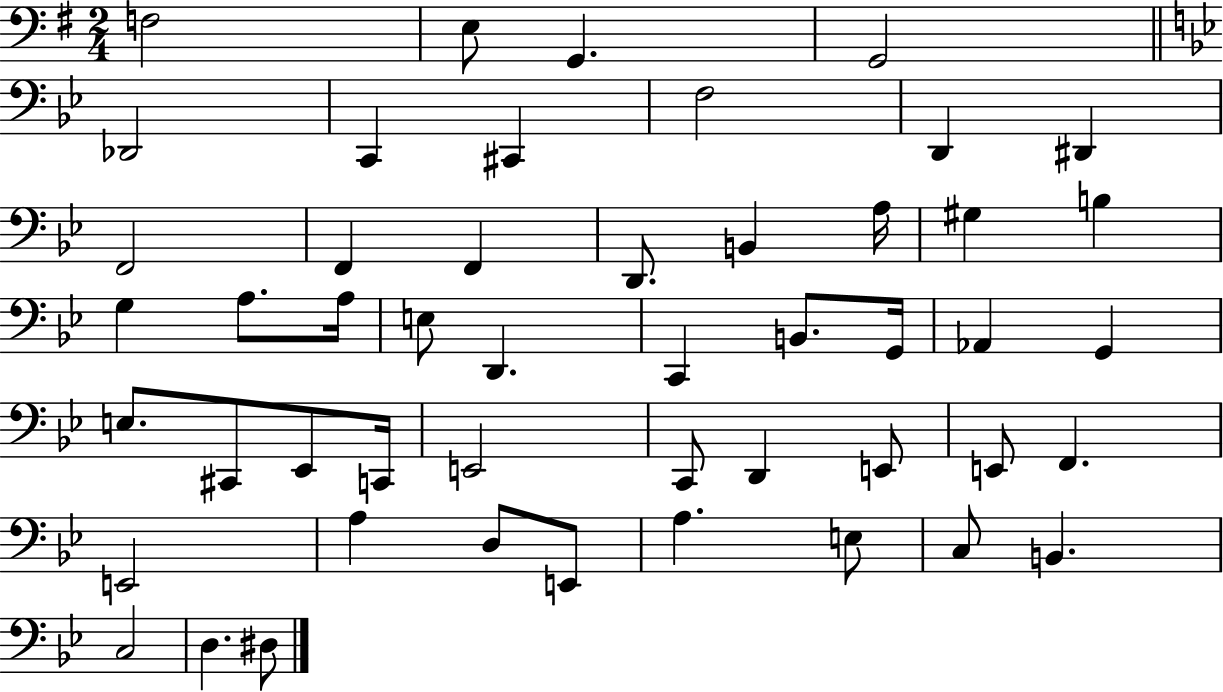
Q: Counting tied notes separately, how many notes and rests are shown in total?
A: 49